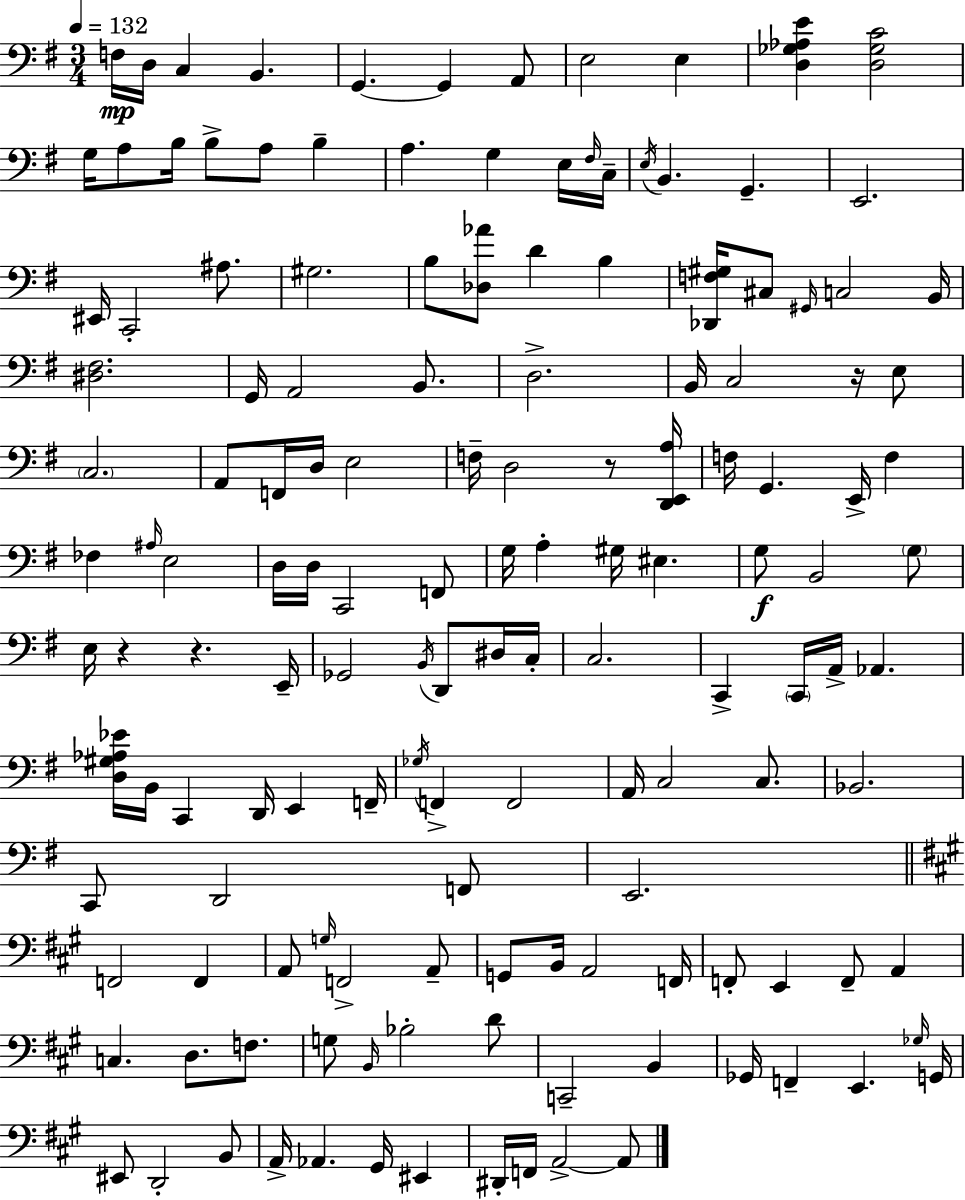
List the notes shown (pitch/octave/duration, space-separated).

F3/s D3/s C3/q B2/q. G2/q. G2/q A2/e E3/h E3/q [D3,Gb3,Ab3,E4]/q [D3,Gb3,C4]/h G3/s A3/e B3/s B3/e A3/e B3/q A3/q. G3/q E3/s {F#3/s} C3/s {E3/s} B2/q. G2/q. E2/h. E#2/s C2/h A#3/e. G#3/h. B3/e [Db3,Ab4]/e D4/q B3/q [Db2,F3,G#3]/s C#3/e {G#2/s} C3/h B2/s [D#3,F#3]/h. G2/s A2/h B2/e. D3/h. B2/s C3/h R/s E3/e C3/h. A2/e F2/s D3/s E3/h F3/s D3/h R/e [D2,E2,A3]/s F3/s G2/q. E2/s F3/q Fb3/q {A#3/s} E3/h D3/s D3/s C2/h F2/e G3/s A3/q G#3/s E#3/q. G3/e B2/h G3/e E3/s R/q R/q. E2/s Gb2/h {B2/s} D2/e D#3/s C3/s C3/h. C2/q C2/s A2/s Ab2/q. [D3,G#3,Ab3,Eb4]/s B2/s C2/q D2/s E2/q F2/s {Gb3/s} F2/q F2/h A2/s C3/h C3/e. Bb2/h. C2/e D2/h F2/e E2/h. F2/h F2/q A2/e {G3/s} F2/h A2/e G2/e B2/s A2/h F2/s F2/e E2/q F2/e A2/q C3/q. D3/e. F3/e. G3/e {B2/s} Bb3/h D4/e C2/h B2/q Gb2/s F2/q E2/q. {Gb3/s} G2/s E#2/e D2/h B2/e A2/s Ab2/q. G#2/s E#2/q D#2/s F2/s A2/h A2/e